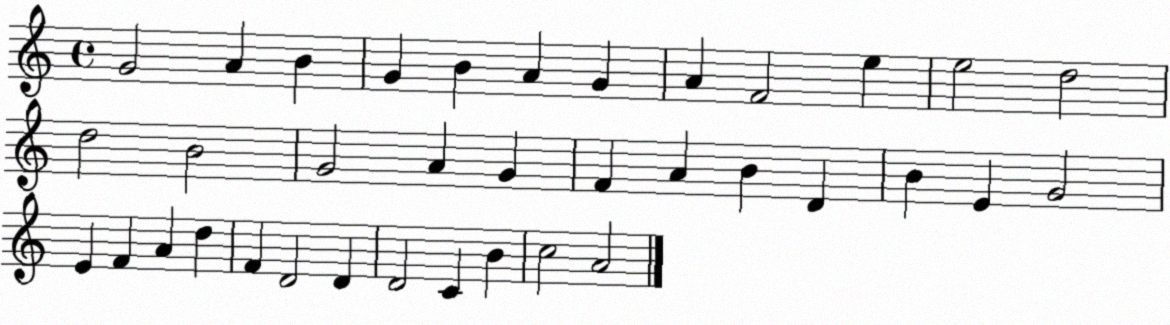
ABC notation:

X:1
T:
M:C
L:1/8
K:C
G4 A2 B2 | G2 B2 A2 G2 | A2 F4 e2 | e4 d4 |
d4 B4 | G4 A2 G2 | F2 A2 B2 D2 | B2 E2 G4 |
E2 F2 A2 d2 | F2 D4 D2 | D4 C2 B2 | c4 A4 |]